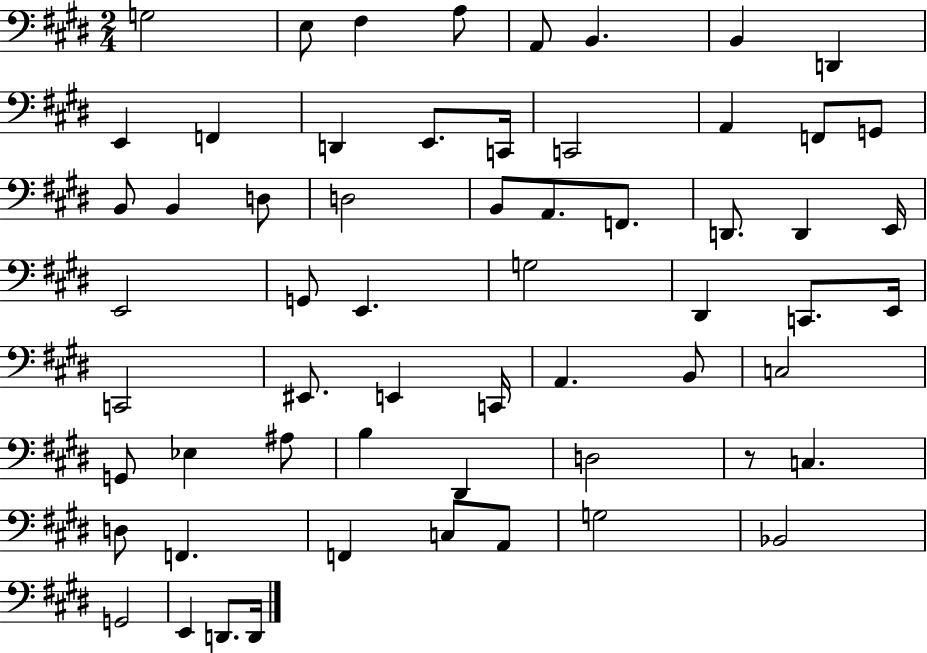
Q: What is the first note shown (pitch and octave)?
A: G3